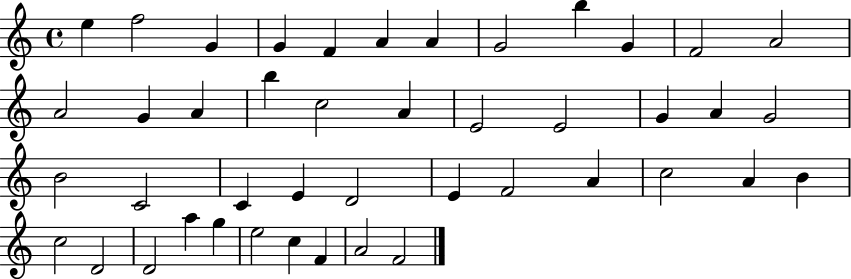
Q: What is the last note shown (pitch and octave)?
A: F4